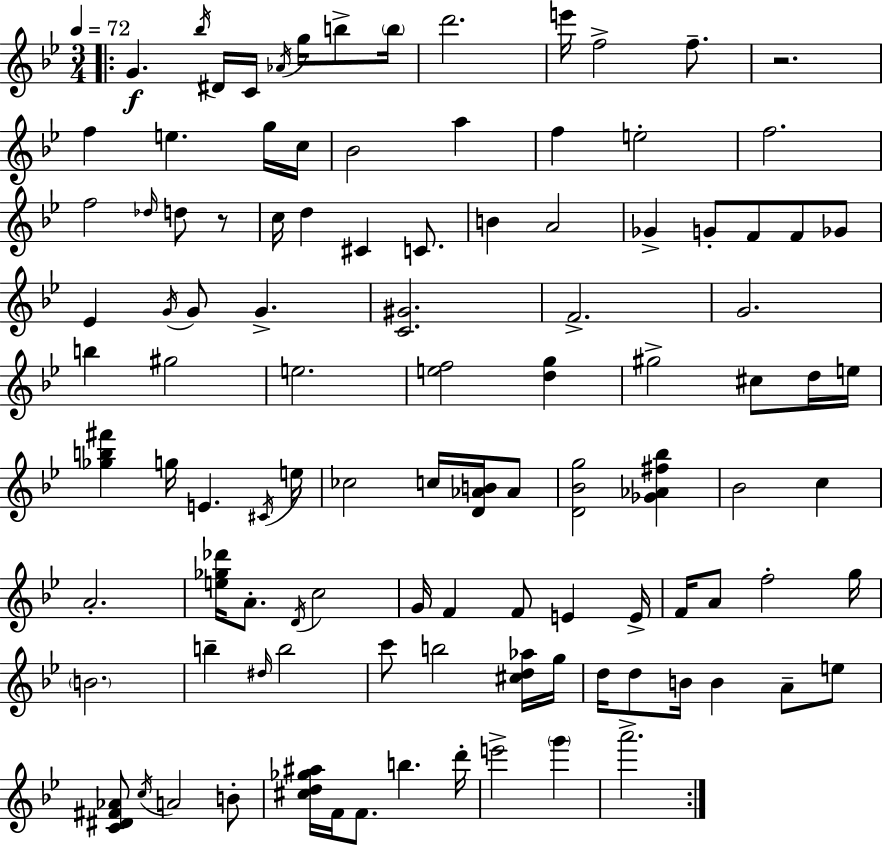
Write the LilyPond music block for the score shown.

{
  \clef treble
  \numericTimeSignature
  \time 3/4
  \key bes \major
  \tempo 4 = 72
  \repeat volta 2 { \bar ".|:" g'4.\f \acciaccatura { bes''16 } dis'16 c'16 \acciaccatura { aes'16 } g''16 b''8-> \parenthesize b''16 | d'''2. | e'''16 f''2-> f''8.-- | r2. | \break f''4 e''4. g''16 c''16 | bes'2 a''4 | f''4 e''2-. | f''2. | \break f''2 \grace { des''16 } d''8 r8 | c''16 d''4 cis'4 c'8. | b'4 a'2 | ges'4-> g'8-. f'8 f'8 ges'8 | \break ees'4 \acciaccatura { g'16 } g'8 g'4.-> | <c' gis'>2. | f'2.-> | g'2. | \break b''4 gis''2 | e''2. | <e'' f''>2 <d'' g''>4 | gis''2-> cis''8 d''16 e''16 | \break <ges'' b'' fis'''>4 g''16 e'4. \acciaccatura { cis'16 } e''16 | ces''2 c''16 <d' aes' b'>16 aes'8 | <d' bes' g''>2 <ges' aes' fis'' bes''>4 | bes'2 c''4 | \break a'2.-. | <e'' ges'' des'''>16 a'8.-. \acciaccatura { d'16 } c''2 | g'16 f'4 f'8 e'4 e'16-> | f'16 a'8 f''2-. g''16 | \break \parenthesize b'2. | b''4-- \grace { dis''16 } b''2 | c'''8 b''2 <cis'' d'' aes''>16 g''16 | d''16 d''8 b'16 b'4 a'8-- e''8 | \break <c' dis' fis' aes'>8 \acciaccatura { c''16 } a'2 b'8-. | <cis'' d'' ges'' ais''>16 f'16 f'8. b''4. d'''16-. | e'''2-> \parenthesize g'''4 | a'''2.-> | \break }
}